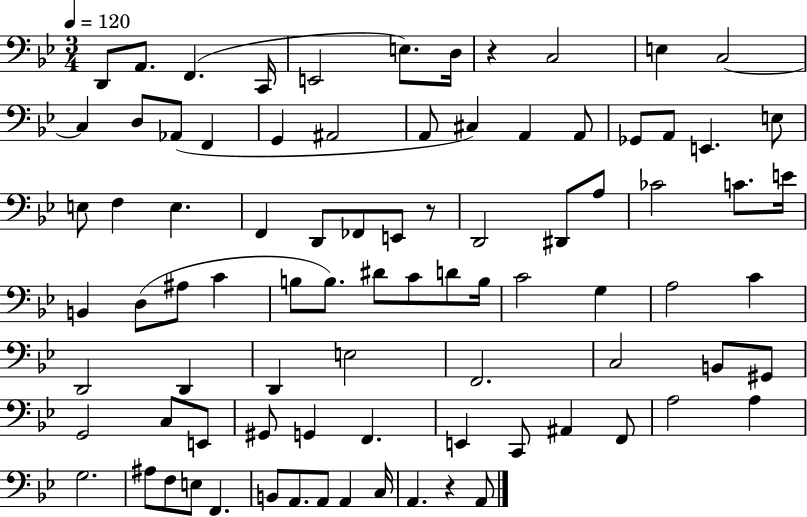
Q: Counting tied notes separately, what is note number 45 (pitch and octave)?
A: C4